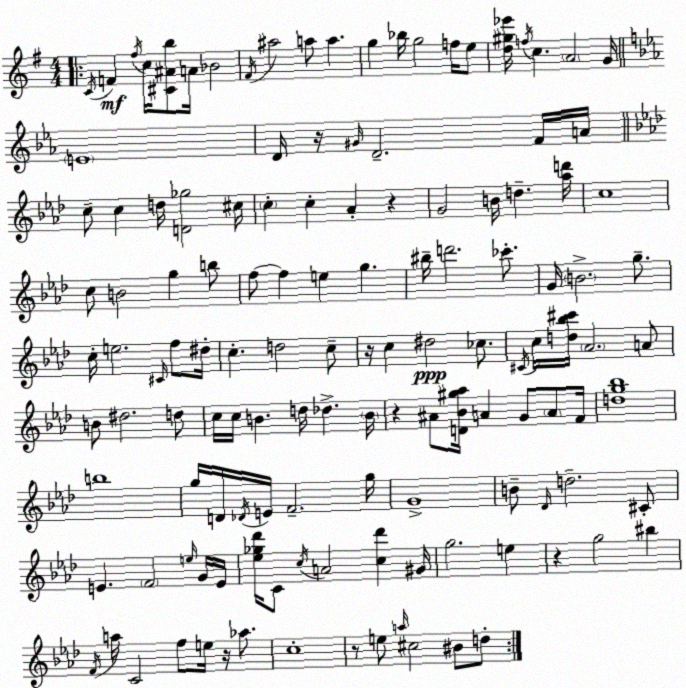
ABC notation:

X:1
T:
M:4/4
L:1/8
K:Em
|: {/C/2} !mf!=F2 {/^f/2} c/2 [^C^Ab] =A/2 _B4 | {/F/2} ^a4 =a =a3 | g2 _b/2 g4 =f/2 e | [d^g_e']/2 {/=f/2} c3 A4 =G/2 ||
K:Eb
=E8 | D/2 z/2 {^G/2} !tenuto!D6 F/2 =A/2 ||
K:Fm
!tenuto!c c2 =d/2 [=D_g]4 ^c/2 | .c2 .c2 .A2 z2 | G4 =B/2 !tenuto!=d3 [a=d']/2 | c8 |
c =B4 g2 =b | f- f2 =e2 g3 | !tenuto!^b/2 =d'6 ._c'3/2 | G/2 !accent!=B6 !tenuto!g3/2 |
.c/2 =e6 {^C/2} f .^d/2 | .c3 =d4 !tenuto!c | z/2 c2 !ppp!^d4 _c3/2 | {/^C/2} =c/2 [=db^c']/2 A6 =A |
=B ^d6 =d | c/2 c/2 =B3 =d/2 !accent!_d3 =B/2 | z2 ^A [=DB^g_a]/2 =A2 =G =A F/2 | [=dgb]8 |
=b8 | g/2 =D/2 {/_D/2} =E/2 !tenuto!F6 g/2 | !accent!G8 | !tenuto!=B {D/2} !tenuto!=d6 .^C |
=E3 F4 {=e/2} G/2 =E/2 | [e_gd']/2 C {/c/2} =A4 [cd']2 ^G/2 | g6 =e2 | z2 g4 ^b2 |
{/F/2} =a/2 C4 f =e/2 z/2 _a3/2 | .c8 | z =e {=a/2} ^c4 ^B .=d :|